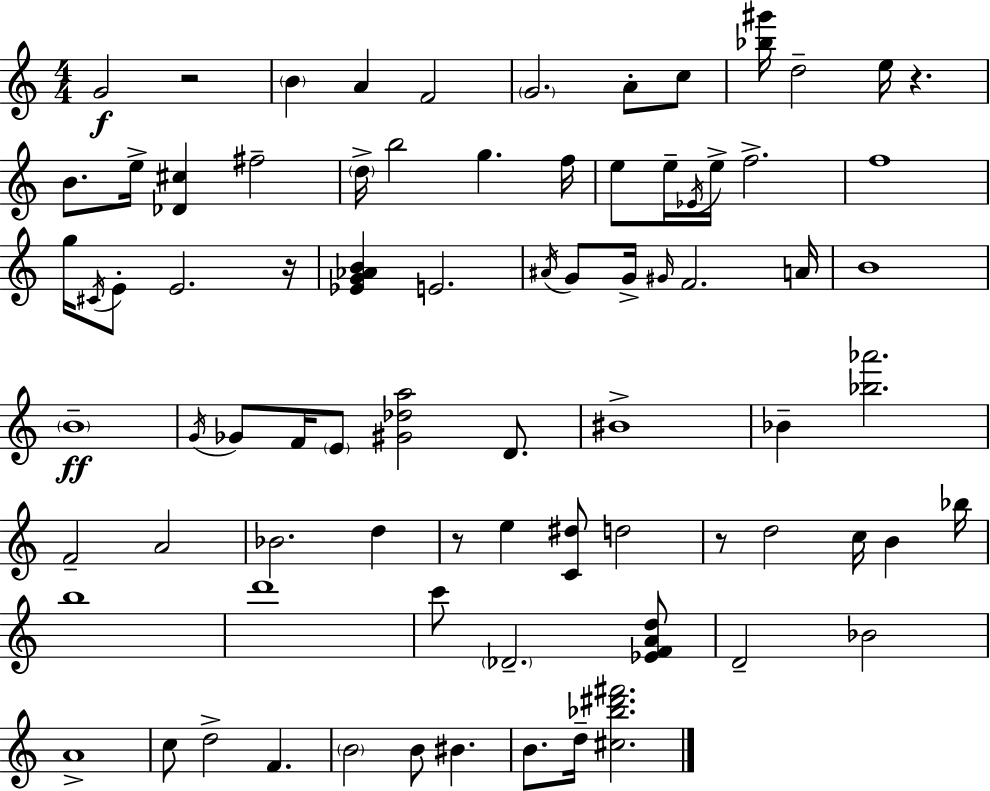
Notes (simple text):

G4/h R/h B4/q A4/q F4/h G4/h. A4/e C5/e [Bb5,G#6]/s D5/h E5/s R/q. B4/e. E5/s [Db4,C#5]/q F#5/h D5/s B5/h G5/q. F5/s E5/e E5/s {Eb4/s} E5/s F5/h. F5/w G5/s {C#4/s} E4/e E4/h. R/s [Eb4,G4,Ab4,B4]/q E4/h. {A#4/s} G4/e G4/s {G#4/s} F4/h. A4/s B4/w B4/w {G4/s} Gb4/e F4/s E4/e [G#4,Db5,A5]/h D4/e. B#4/w Bb4/q [Bb5,Ab6]/h. F4/h A4/h Bb4/h. D5/q R/e E5/q [C4,D#5]/e D5/h R/e D5/h C5/s B4/q Bb5/s B5/w D6/w C6/e Db4/h. [Eb4,F4,A4,D5]/e D4/h Bb4/h A4/w C5/e D5/h F4/q. B4/h B4/e B#4/q. B4/e. D5/s [C#5,Bb5,D#6,F#6]/h.